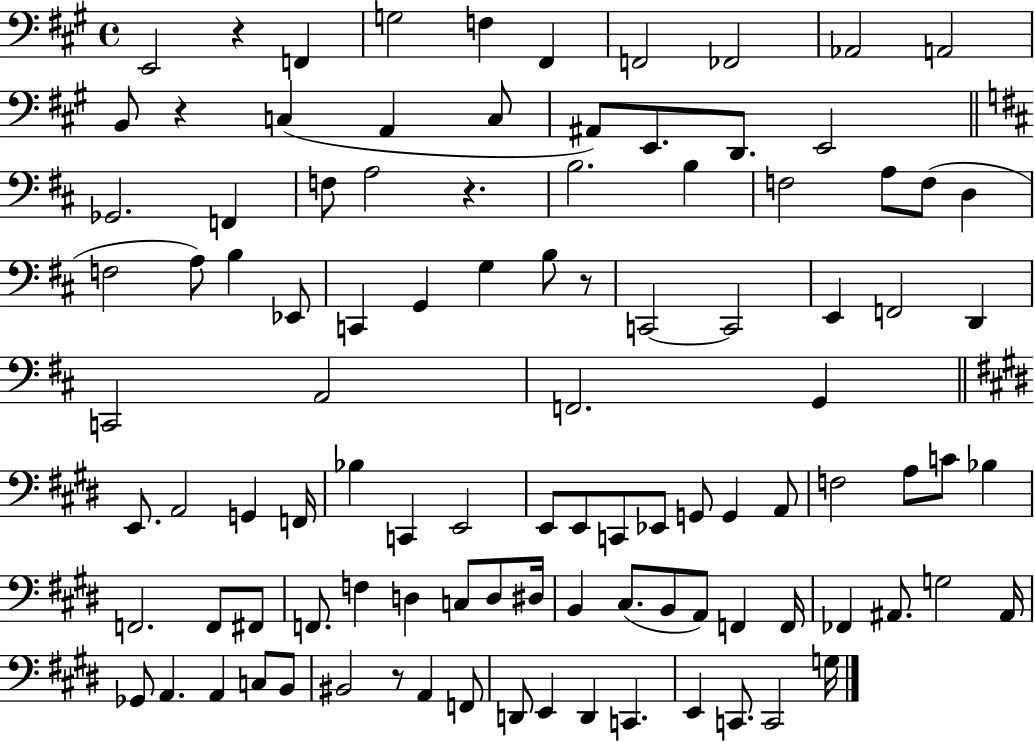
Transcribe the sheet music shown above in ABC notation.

X:1
T:
M:C
L:1/8
K:A clef=bass
E,,4 z2 =F,,2 | =G,4 =F,2 ^F,,2 | =F,,4 _F,,4 | _A,,4 =A,,4 |
B,, z2 (=C,2 A,,2 =C, | ^A,,) E,,3/2 D,,3/2 E,,4 ||
K:Bm clef=bass
_G,,6 =F,,2 | =F, A,4 z3 | B,6 B,2 | =F,4 A, (=F, D,2 |
=F,4 A,) B,2 _E,, | =C,,2 G,,2 G,2 B, z | =C,,4- =C,,4 | E,,2 =F,,4 D,,2 |
=C,,4 A,,4 | =F,,6 G,,2 ||
K:E clef=bass
E,,3/2 A,,4 =G,,2 =F,,/2 | _B,2 =C,,2 E,,4 | E,, E,, =C,, _E,, =G,, =G,,2 A,, | =F,4 A, =C _B,2 |
=F,,6 =F,, ^F,, | =F,,3/2 =F,2 =D,2 =C, =D, ^D,/2 | B,,2 (C,3/2 B,, A,,) =F,,2 =F,,/2 | _F,,2 ^A,,3/2 =G,4 ^A,,/2 |
_G,, A,,3 A,,2 =C, B,, | ^B,,4 z A,,2 =F,, | =D,, E,,2 =D,,2 =C,,3 | E,,2 =C,,3/2 =C,,4 =G,/2 |]